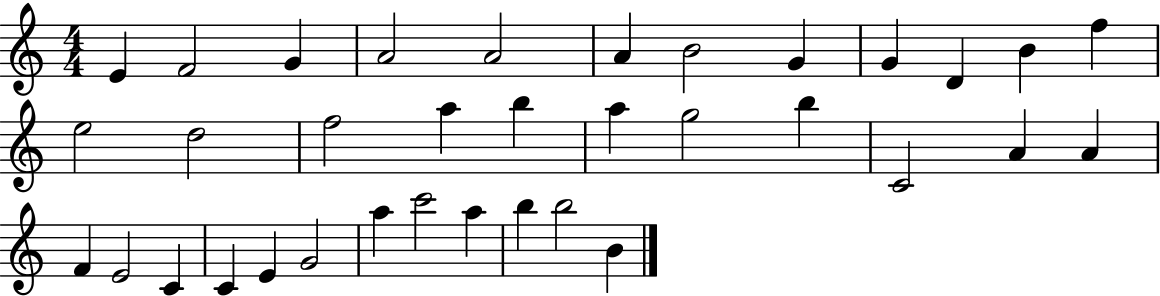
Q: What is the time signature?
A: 4/4